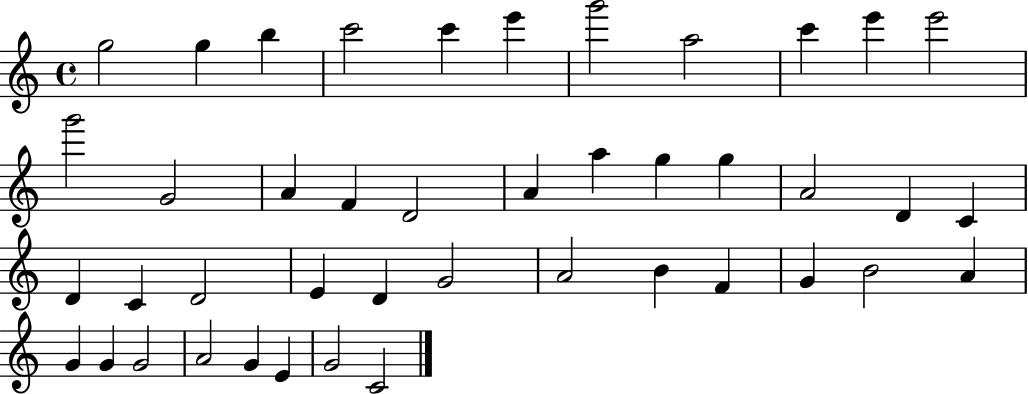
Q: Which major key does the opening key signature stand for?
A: C major